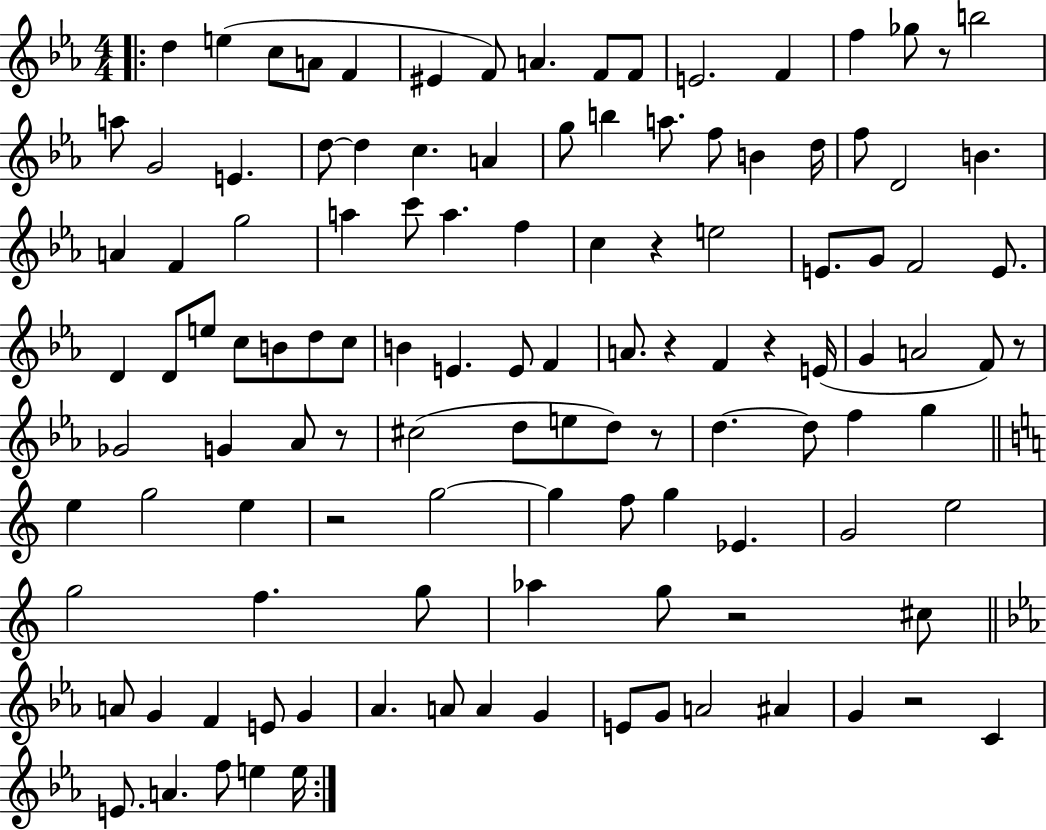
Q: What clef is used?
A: treble